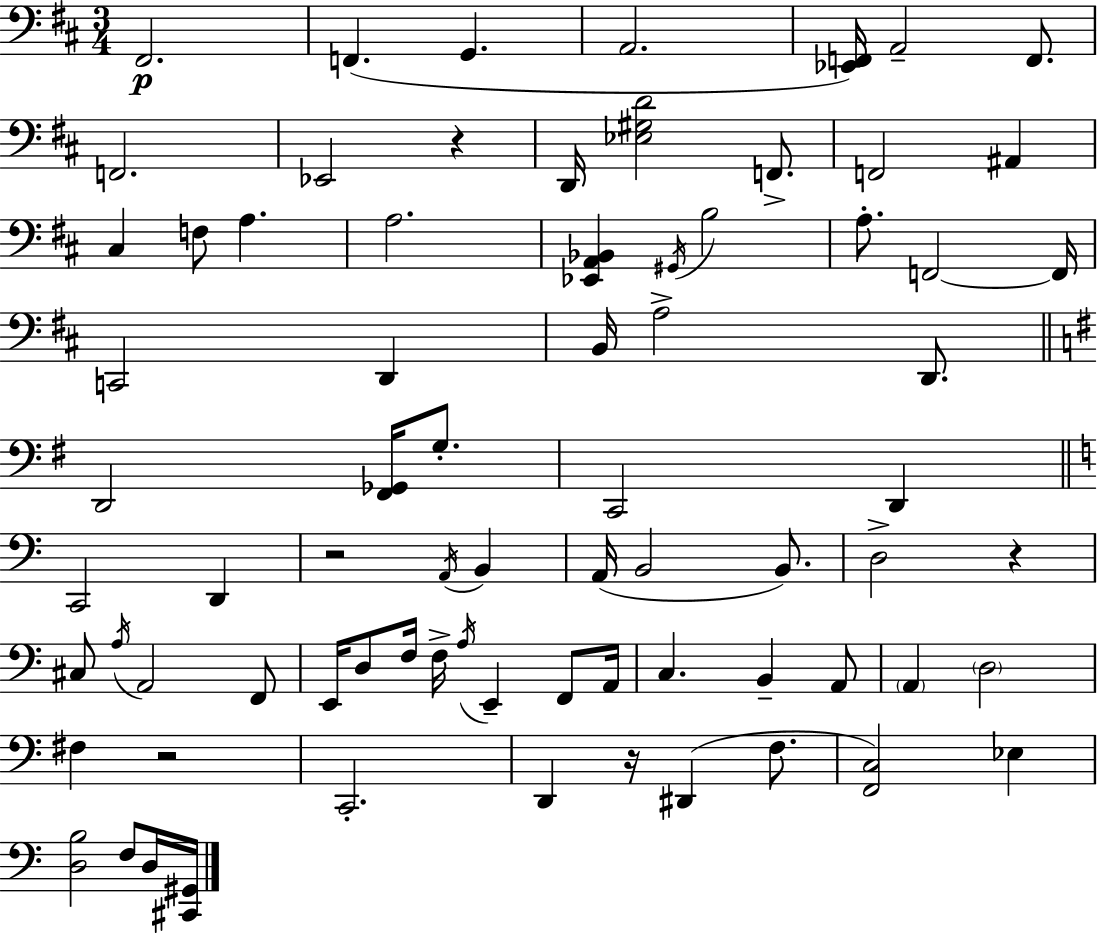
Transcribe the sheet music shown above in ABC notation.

X:1
T:
M:3/4
L:1/8
K:D clef=bass
!p!F,,6 | (=F,,3 G,,3 | A,,6 | [_E,,=F,,]/2) !tenuto!A,,4 =F,,3/2 |
=F,,6 | _E,,4 z2 | D,,/2 [_E,^G,D]4 !accent!=F,,3/2 | =F,,4 ^A,,2 |
C,2 =F, A,3 | A,6 | [_E,,A,,_B,,]2 {/^G,,/2} =B,4 | .A,3/2 =F,,4- =F,,/2 |
=C,,4 D,,2 | B,,/2 !accent!A,4 D,,3/2 ||
K:Em clef=bass
D,,4 [F,,_G,,]/2 .=G,3/2 | C,,4 D,,2 ||
K:C clef=bass
C,,4 D,,2 | z4 {/A,,/2} B,,2 | (A,,/2 B,,4 B,,3/2) | !accent!D,4 z2 |
^C, {/A,/2} A,,4 F,, | E,,/2 D, F,/2 !accent!F,/2 {/A,/2} !tenuto!E,,2 F,, A,,/2 | C,3 !tenuto!B,,2 A,, | A,,2 D,4 |
^F,2 z4 | .C,,6 | D,,2 z/2 (^D,,2 F,3/2 | [F,,C,]4) _E,2 |
[D,B,]4 F, D,/2 [^C,,^G,,]/2 |]